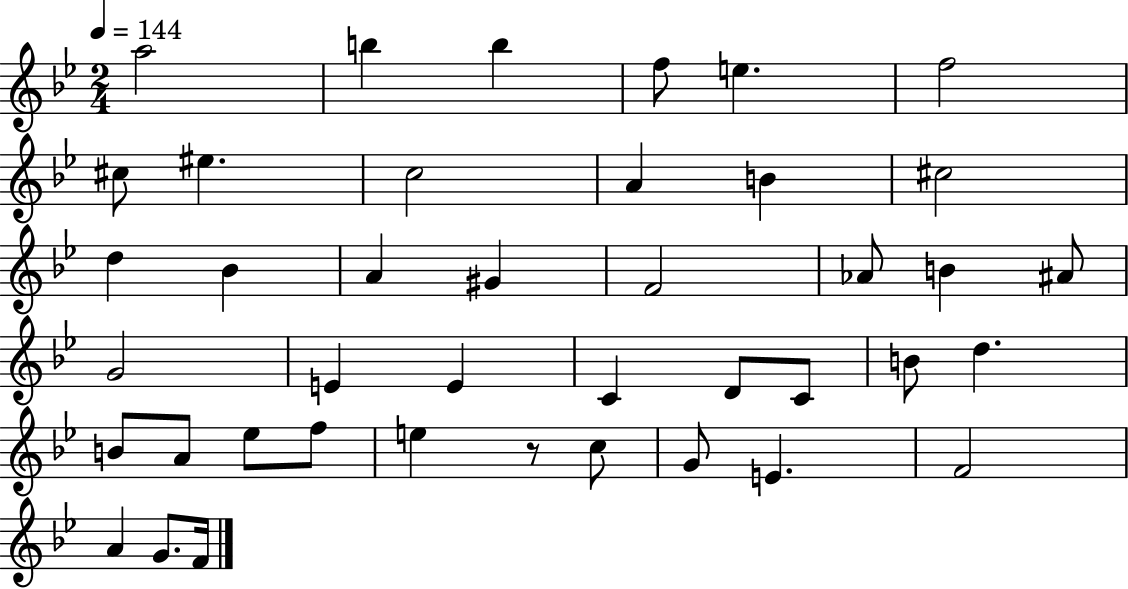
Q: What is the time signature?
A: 2/4